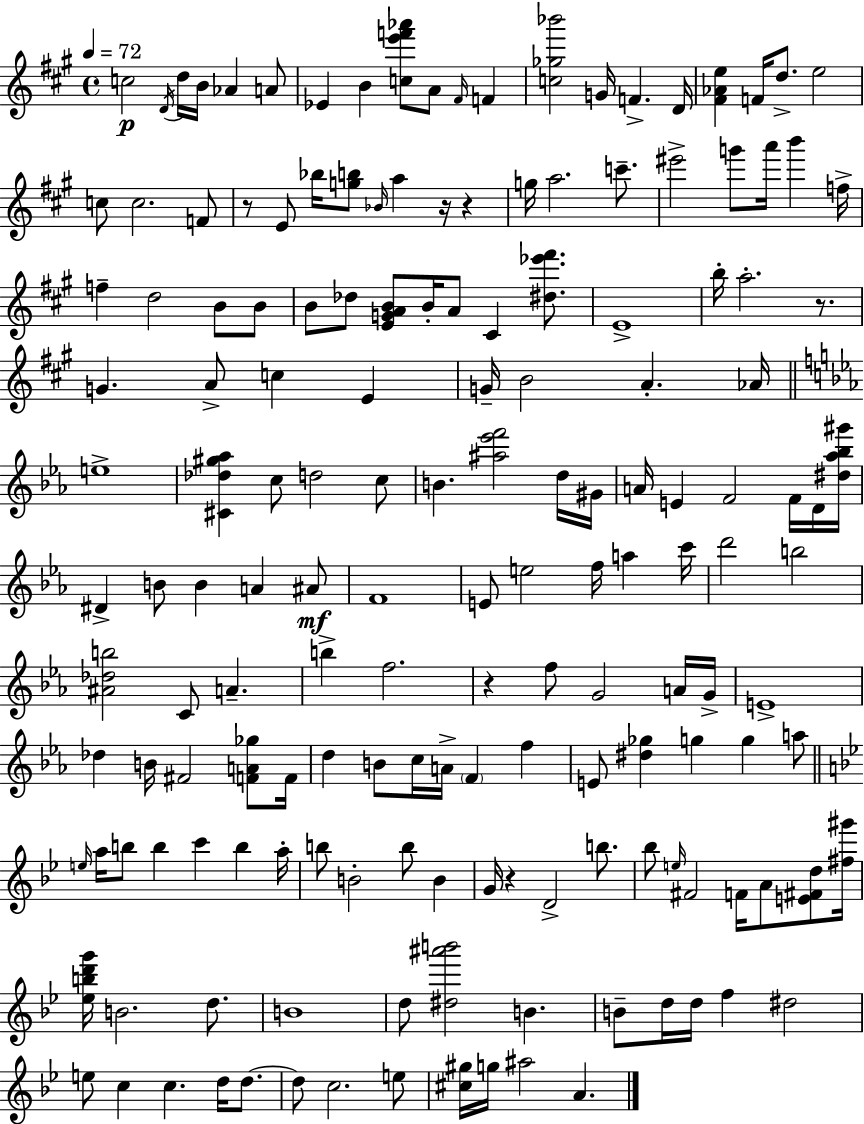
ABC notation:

X:1
T:
M:C
L:1/8
Q:1/4=72
K:A
!p!=c4 {/D/2} d/2 B/2 _A2 =A | _E2 B2 [=c=e'=f'_a'] =A {^F/2} =F2 | [=c_g_b']4 =G/2 !accent!=F3 D/2 | [F_Ae]2 =F/2 !accent!d3/2 e4 |
=c =c6 =F | z E _b/2 [=g=b] {_B/2} a2 z/2 z2 | =g/2 a6 !tenuto!=c'3/2 | !accent!^e'4 =g' a'/2 b'2 !accent!=f/2 |
!tenuto!=f2 d4 B B | B _d [E=GAB] .B/2 A C2 [^d_e'f']3/2 | !accent!E8 | .b/2 .a6 z3/2 |
=G3 !accent!A =c2 E2 | !tenuto!=G/2 B4 .A3 _A/2 ||
K:Cm
!accent!=e8 | [^C_d^ga]2 =c =d4 =c | =B3 [^ae'f']4 d/2 ^G/2 | =A/2 =E2 F4 F/2 D/2 [^d_ab^g']/2 |
!accent!^D2 =B =B2 =A2 !mf!^A | F8 | =E =e4 f/2 =a2 c'/2 | d'4 =b4 |
[^A_d=b]4 C !tenuto!=A3 | !accent!=b2 f6 | z2 f G4 =A/2 !accent!G/2 | !accent!=E8 |
_d2 =B/2 ^F4 [=F=A_g] =F/2 | d2 =B c/2 !accent!=A/2 F2 f2 | =E [^d_g]2 =g2 =g2 =a ||
K:Bb
{=e/2} a/2 =b =b2 c'2 =b2 .a/2 | =b .=B4 =b =B2 | G/2 z2 !accent!D4 =b3/2 | b {=e/2} ^F4 =F/2 A [=E^Fd] [^f^g']/2 |
[e=bd'g']/2 =B6 d3/2 | =B8 | d [^d^a'=b']4 =B3 | !tenuto!=B d/2 d/2 f2 ^d4 |
=e c2 c3 d/2 d3/2- | d c6 =e | [^c^g]/2 =g/2 ^a4 =A3 |]